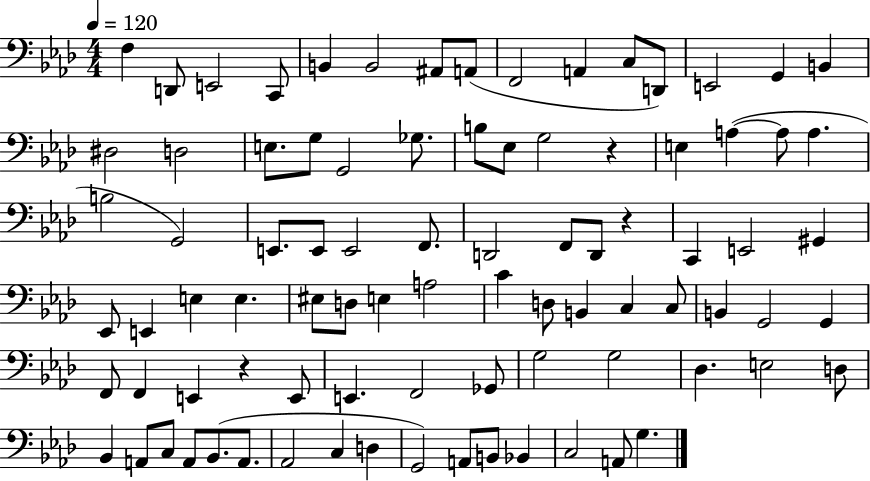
X:1
T:
M:4/4
L:1/8
Q:1/4=120
K:Ab clef=bass
F,2 =D,, =E,,4 C,, | =B,,2 =B,,4 ^A,, (=A,, | F,,4 =A,,2 C, =D,,) | =E,,4 G,,2 =B,,2 |
^D,4 =D,4 | =E,3/2 G, G,,4 _G,3/2 | =B, E, G,4 z2 | =E,2 (=A,2- =A, =A,3 |
=B,4 G,,4) | =E,,3/2 =E,, =E,,4 F,,3/2 | =D,,4 F,, =D,, z2 | C,,2 =E,,4 ^G,,2 |
E,, =E,,2 =E,2 =E,3 | ^E, =D, =E,2 =A,4 | C2 =D, =B,,2 C,2 C, | =B,,2 G,,4 G,,2 |
F,, F,,2 =E,,2 z2 =E,, | =E,,3 F,,4 _G,, | G,4 G,4 | D,3 =E,4 =D, |
B,,2 =A,, C, =A,, (B,,3/2 =A,,3/2 | A,,4 C,2 =D,2 | G,,4) =A,, =B,, _B,,2 | C,4 =A,, G,3 |]